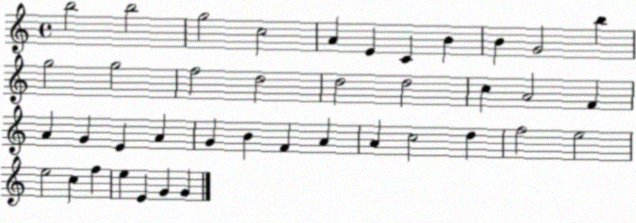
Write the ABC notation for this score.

X:1
T:
M:C
L:1/8
K:C
b4 b4 | g4 c4 | A2 E2 C2 B2 | B2 G4 b2 |
g4 g4 | f4 d4 | d4 d4 | c2 A4 F2 |
A2 G2 E2 A2 | G2 B2 F2 A2 | A2 c4 d2 | f4 e4 |
e4 c2 f2 | e2 E2 G2 G2 |]